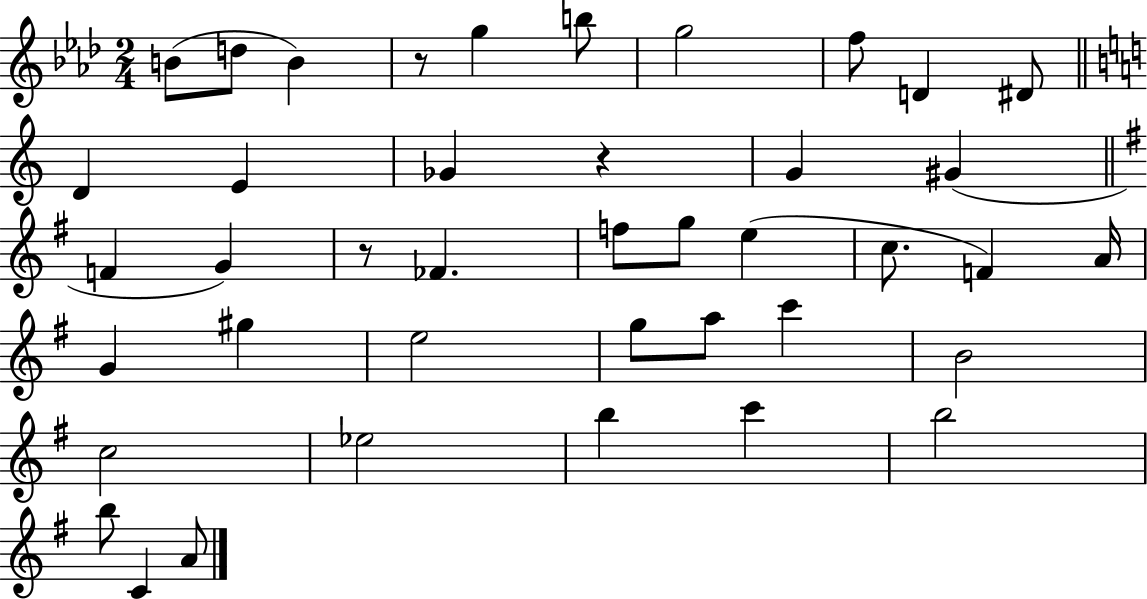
B4/e D5/e B4/q R/e G5/q B5/e G5/h F5/e D4/q D#4/e D4/q E4/q Gb4/q R/q G4/q G#4/q F4/q G4/q R/e Fb4/q. F5/e G5/e E5/q C5/e. F4/q A4/s G4/q G#5/q E5/h G5/e A5/e C6/q B4/h C5/h Eb5/h B5/q C6/q B5/h B5/e C4/q A4/e